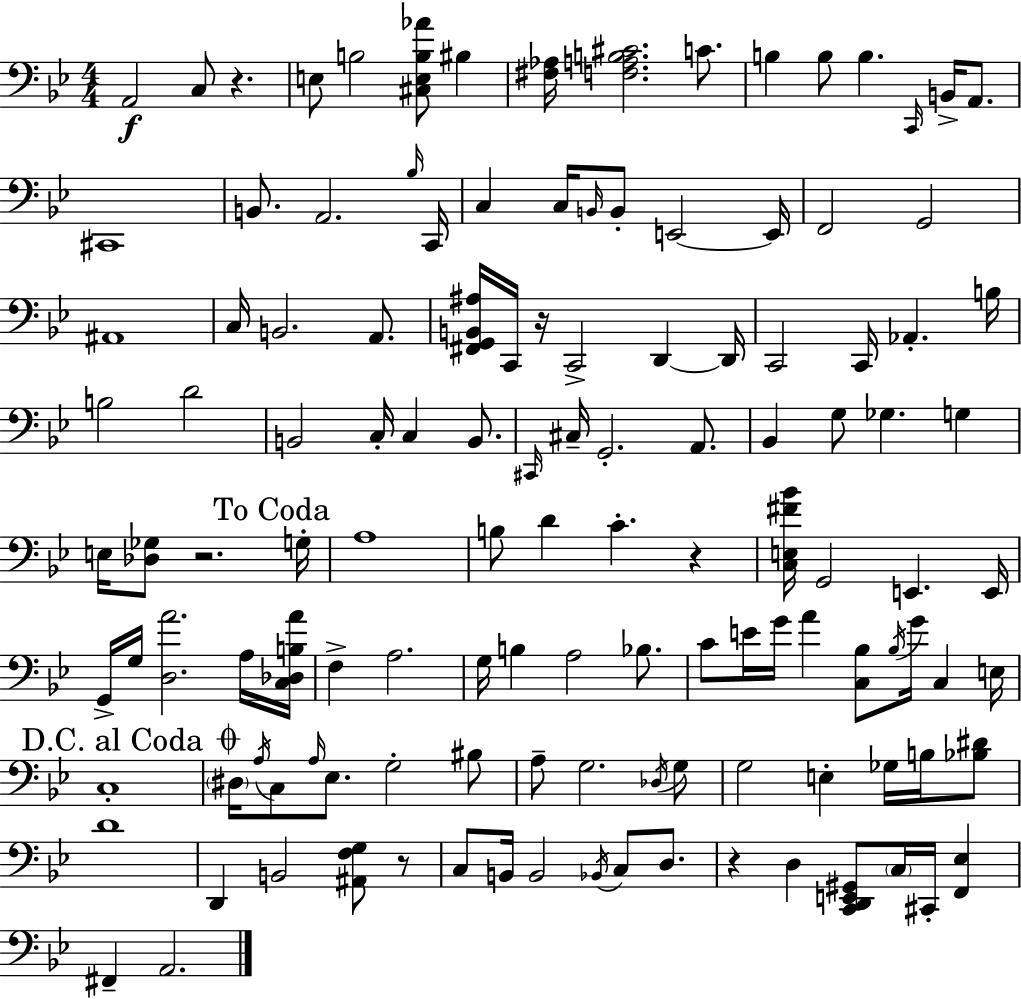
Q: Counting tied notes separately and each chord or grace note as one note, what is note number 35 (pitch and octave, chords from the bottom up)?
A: C2